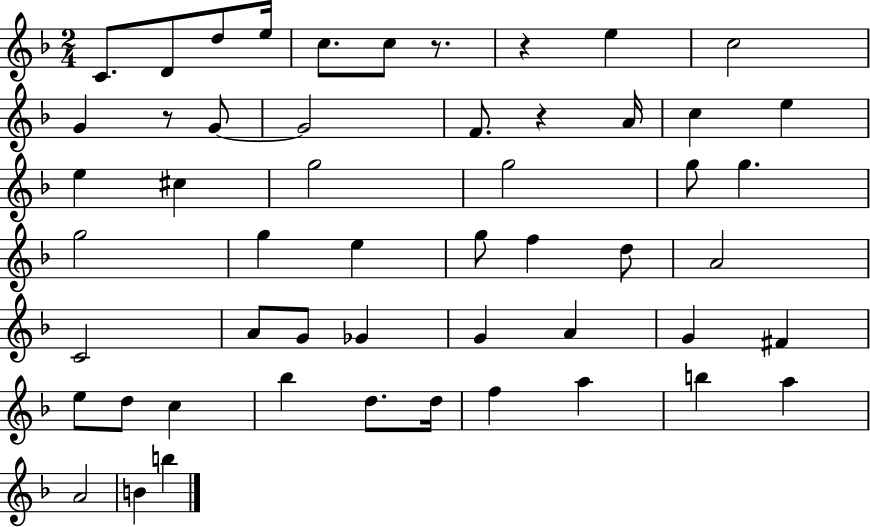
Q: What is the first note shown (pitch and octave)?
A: C4